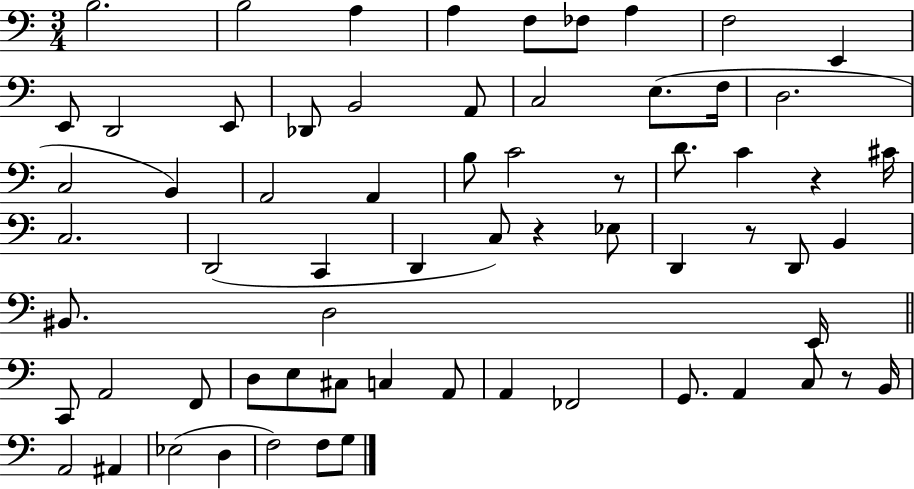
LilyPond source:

{
  \clef bass
  \numericTimeSignature
  \time 3/4
  \key c \major
  b2. | b2 a4 | a4 f8 fes8 a4 | f2 e,4 | \break e,8 d,2 e,8 | des,8 b,2 a,8 | c2 e8.( f16 | d2. | \break c2 b,4) | a,2 a,4 | b8 c'2 r8 | d'8. c'4 r4 cis'16 | \break c2. | d,2( c,4 | d,4 c8) r4 ees8 | d,4 r8 d,8 b,4 | \break bis,8. d2 e,16 | \bar "||" \break \key c \major c,8 a,2 f,8 | d8 e8 cis8 c4 a,8 | a,4 fes,2 | g,8. a,4 c8 r8 b,16 | \break a,2 ais,4 | ees2( d4 | f2) f8 g8 | \bar "|."
}